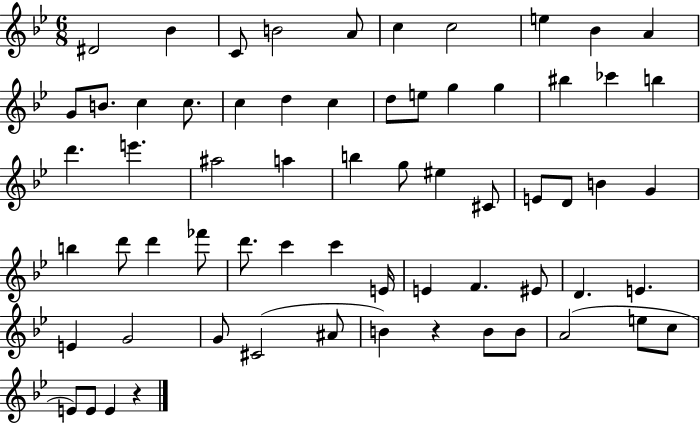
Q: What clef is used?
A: treble